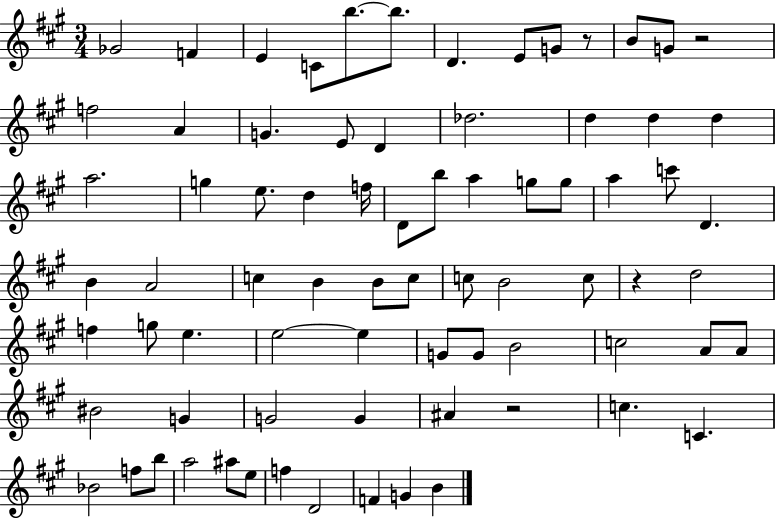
X:1
T:
M:3/4
L:1/8
K:A
_G4 =F2 | E2 =C b3/2- b3/2 | D3 E =G z | B =G z4 |
=f4 A2 | =G3 E D2 | _d6 | d2 d2 d2 |
a6 | =g2 e3/2 d2 =f/2 | D b a2 =g =g | a2 =c' D3 |
B2 A4 | =c2 B2 B =c | =c B4 =c | z2 d4 |
=f2 =g e3 | e4- e2 | =G =G B4 | =c4 A A |
^B4 =G2 | =G4 =G2 | ^A2 z4 | =c3 =C3 |
_B4 =f =b | a4 ^a e | =f2 D4 | =F2 =G2 B2 |]